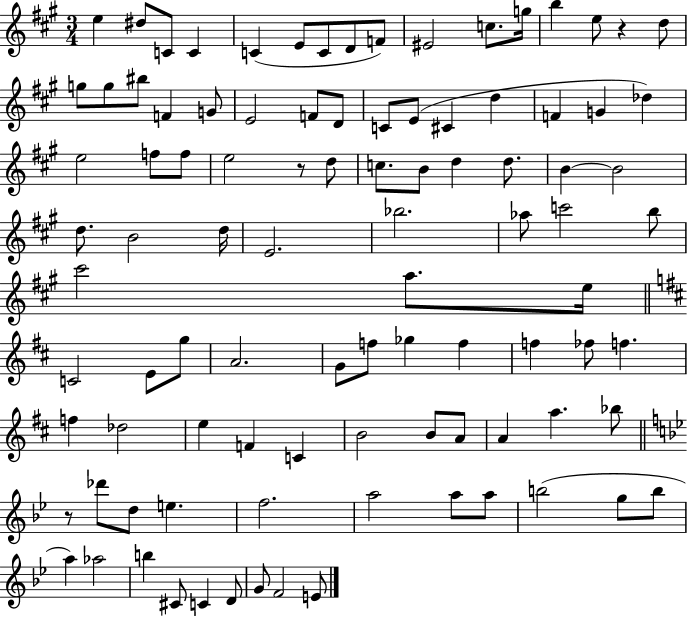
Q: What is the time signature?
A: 3/4